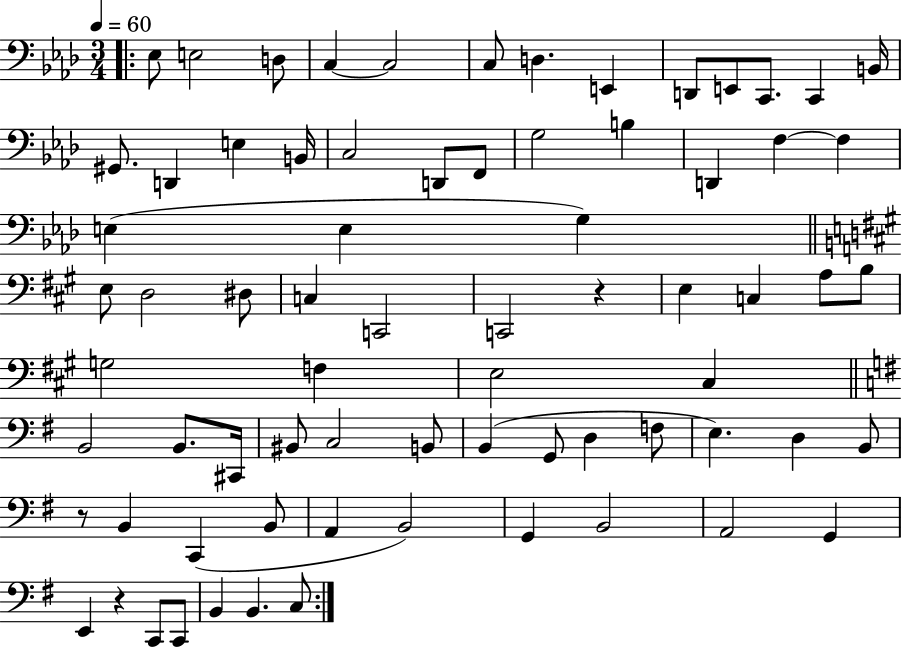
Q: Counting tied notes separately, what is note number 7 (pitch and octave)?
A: D3